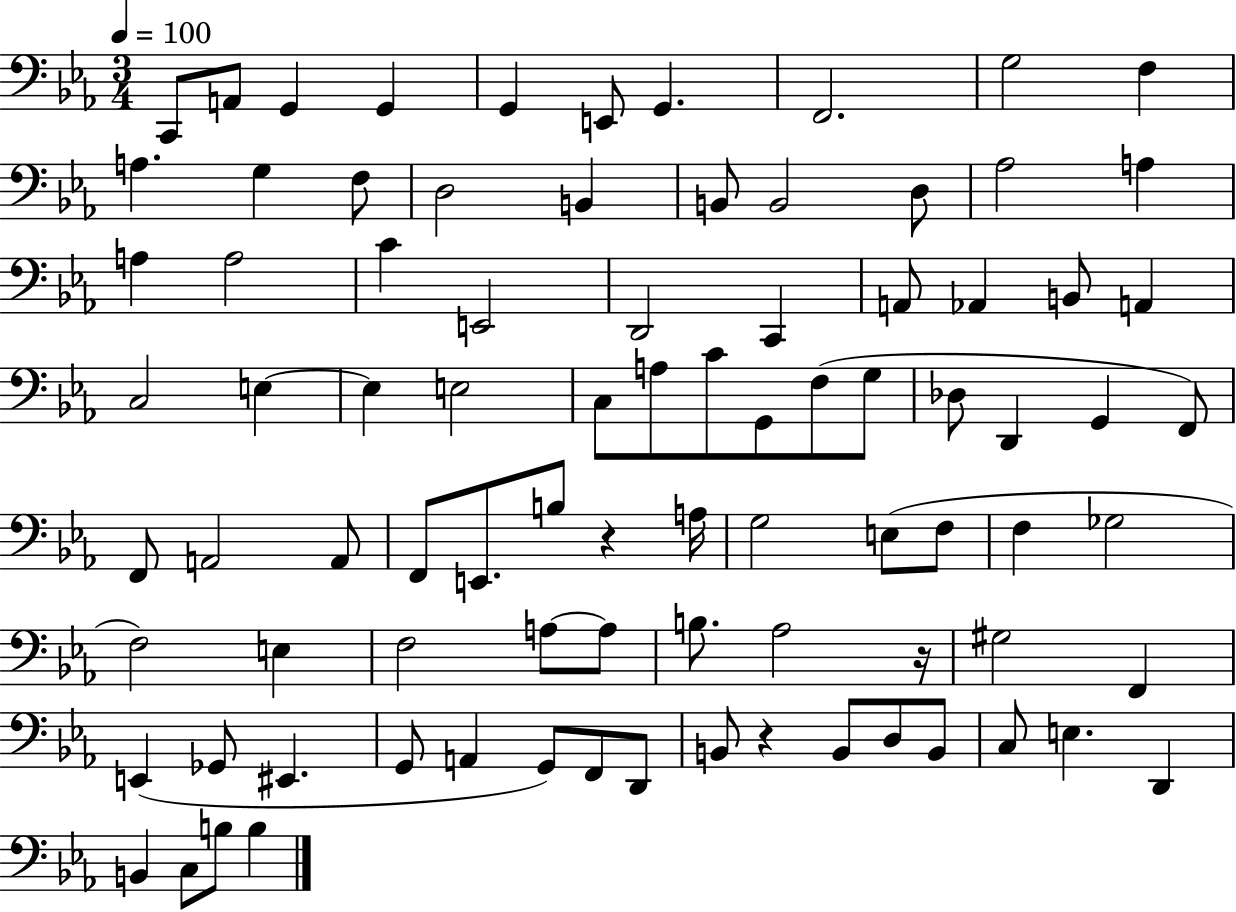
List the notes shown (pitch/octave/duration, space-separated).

C2/e A2/e G2/q G2/q G2/q E2/e G2/q. F2/h. G3/h F3/q A3/q. G3/q F3/e D3/h B2/q B2/e B2/h D3/e Ab3/h A3/q A3/q A3/h C4/q E2/h D2/h C2/q A2/e Ab2/q B2/e A2/q C3/h E3/q E3/q E3/h C3/e A3/e C4/e G2/e F3/e G3/e Db3/e D2/q G2/q F2/e F2/e A2/h A2/e F2/e E2/e. B3/e R/q A3/s G3/h E3/e F3/e F3/q Gb3/h F3/h E3/q F3/h A3/e A3/e B3/e. Ab3/h R/s G#3/h F2/q E2/q Gb2/e E#2/q. G2/e A2/q G2/e F2/e D2/e B2/e R/q B2/e D3/e B2/e C3/e E3/q. D2/q B2/q C3/e B3/e B3/q